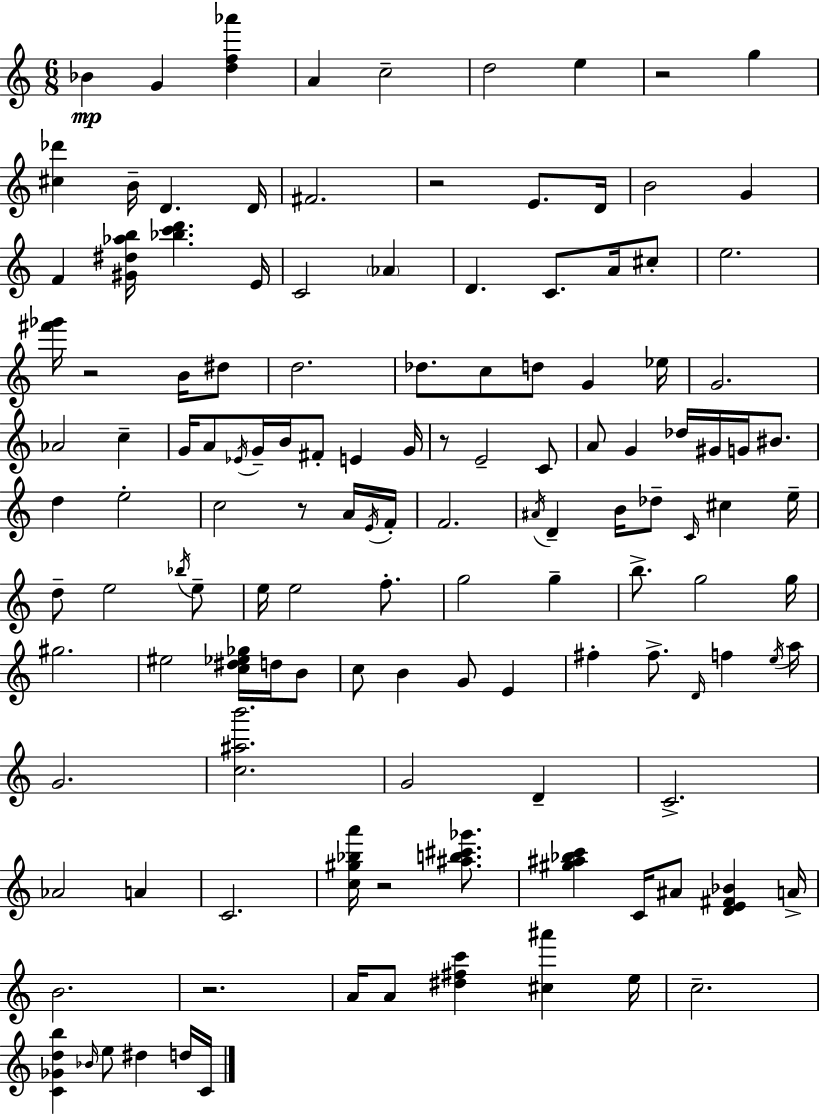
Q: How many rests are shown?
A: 7